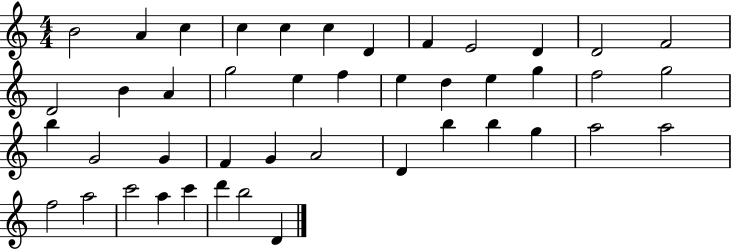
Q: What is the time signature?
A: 4/4